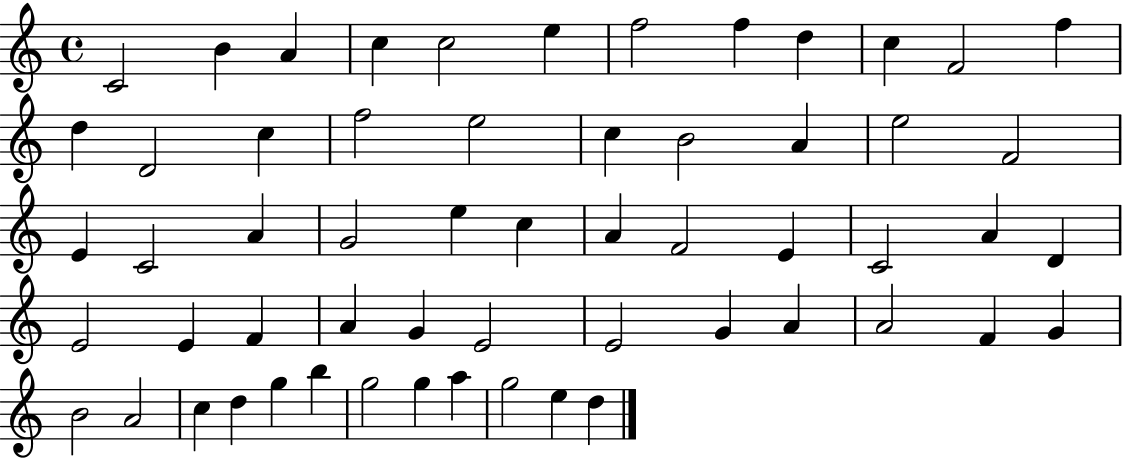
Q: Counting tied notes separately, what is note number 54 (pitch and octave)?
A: G5